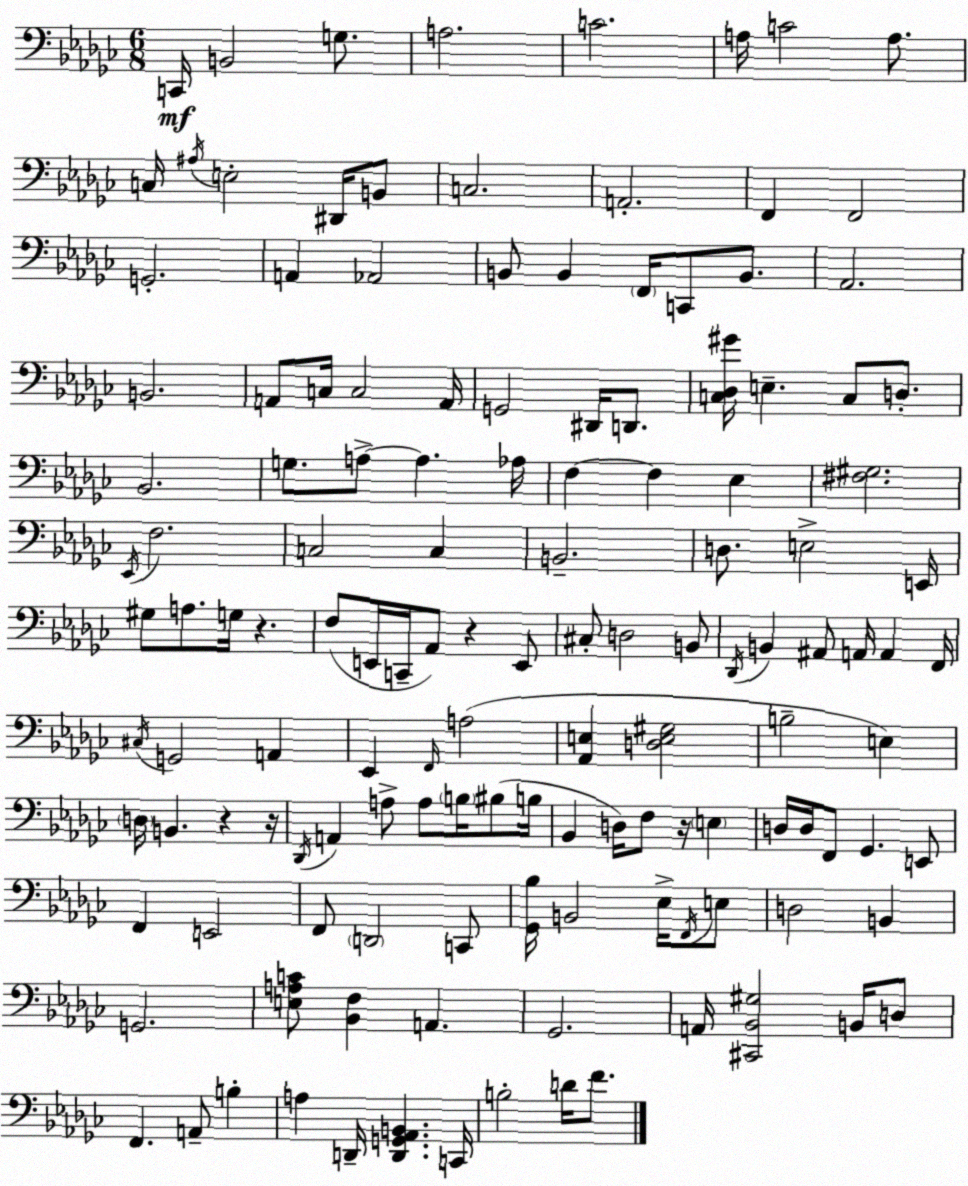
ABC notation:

X:1
T:
M:6/8
L:1/8
K:Ebm clef=bass
!mf!=C,,/2 =B,,4 =G,3/2 | =A,6 | =C6 | =A,/2 =C4 =A,3/2 |
=C,/2 {/^A,/2} .=E,4 ^D,,/2 =B,, | =C,6 | .=A,,6 | F,,2 F,,4 |
.=G,,6 | =A,,2 _A,,4 | =B,, =B,,2 F,,/2 =C,, =B,,3/2 | A,,6 |
=B,,6 | =A,, =C,/2 =C,4 =A,,/2 | =G,,4 ^D,,/2 =D,,3/2 | [=C,D,^G]/2 !tenuto!=E,3 =C, .=D,3/2 |
B,,6 | =G,3/2 !accent!=A,- =A,3 _A,/2 | F,2- F,2 E,2 | [^F,^G,]6 |
{/E,,/2} F,6 | =C,4 =C,2 | !tenuto!=B,,6 | =D,3/2 !accent!=E,4 =E,,/2 |
^G, =A,3/2 =G,/2 z3 | (F, =E,,/2 !tenuto!=C,,/2 A,,) z2 =E,, | .^C, =D,4 =B,, | {/D,,/2} =B,,2 ^A,, =A,,/2 =A,,2 F,,/2 |
{/^C,/2} =G,,4 =A,,2 | E,,2 {F,,/2} (=A,4 | [A,,=E,]2 [=D,=E,^G,]4 | !tenuto!=B,4 =E,2) |
=D,/2 =B,,3 z2 z/2 | {/D,,/2} =A,,2 !accent!=A, =A, =B,/2 (^B, =B,/2 | B,,2 =D,/2) F, z/2 =E,2 | =D,/2 =D,/2 F,, G,,3 =E,, |
F,,2 =E,,4 | F,, =D,,4 =C,, | [G,,B,]/2 =B,,4 !accent!E,/2 {/F,,/2} =E, | =D,4 =B,,2 |
=G,,6 | [=E,=A,=C] [B,,F,]2 =A,,3 | G,,6 | =A,,/2 [^C,,B,,^G,]4 =B,,/2 =D, |
F,,3 !tenuto!=A,, .=B,2 | =A,2 !tenuto!=D,,/2 [=D,,=G,,_A,,=B,,]3 =C,,/2 | .=B,4 =D/2 F3/2 |]